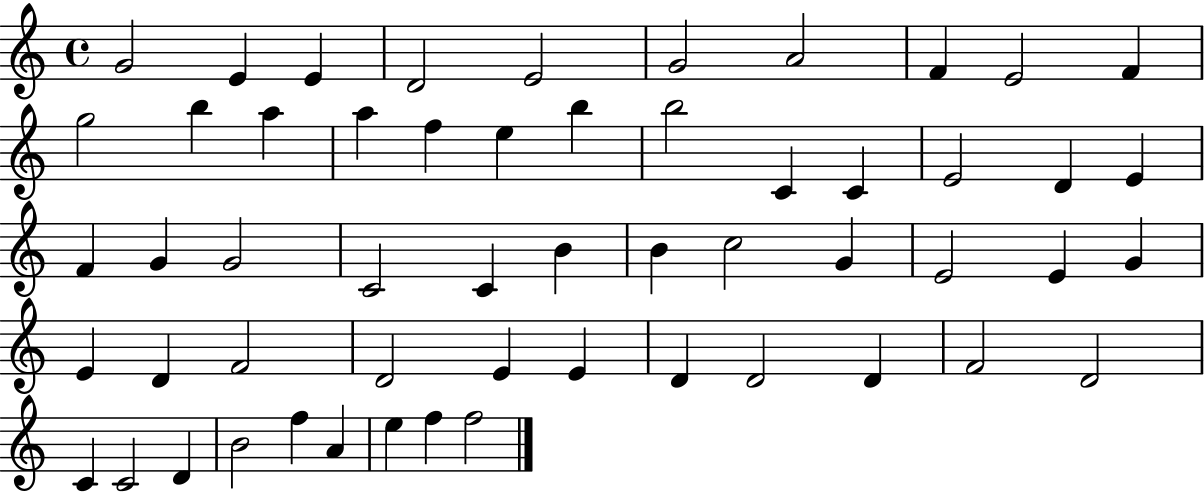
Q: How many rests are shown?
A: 0